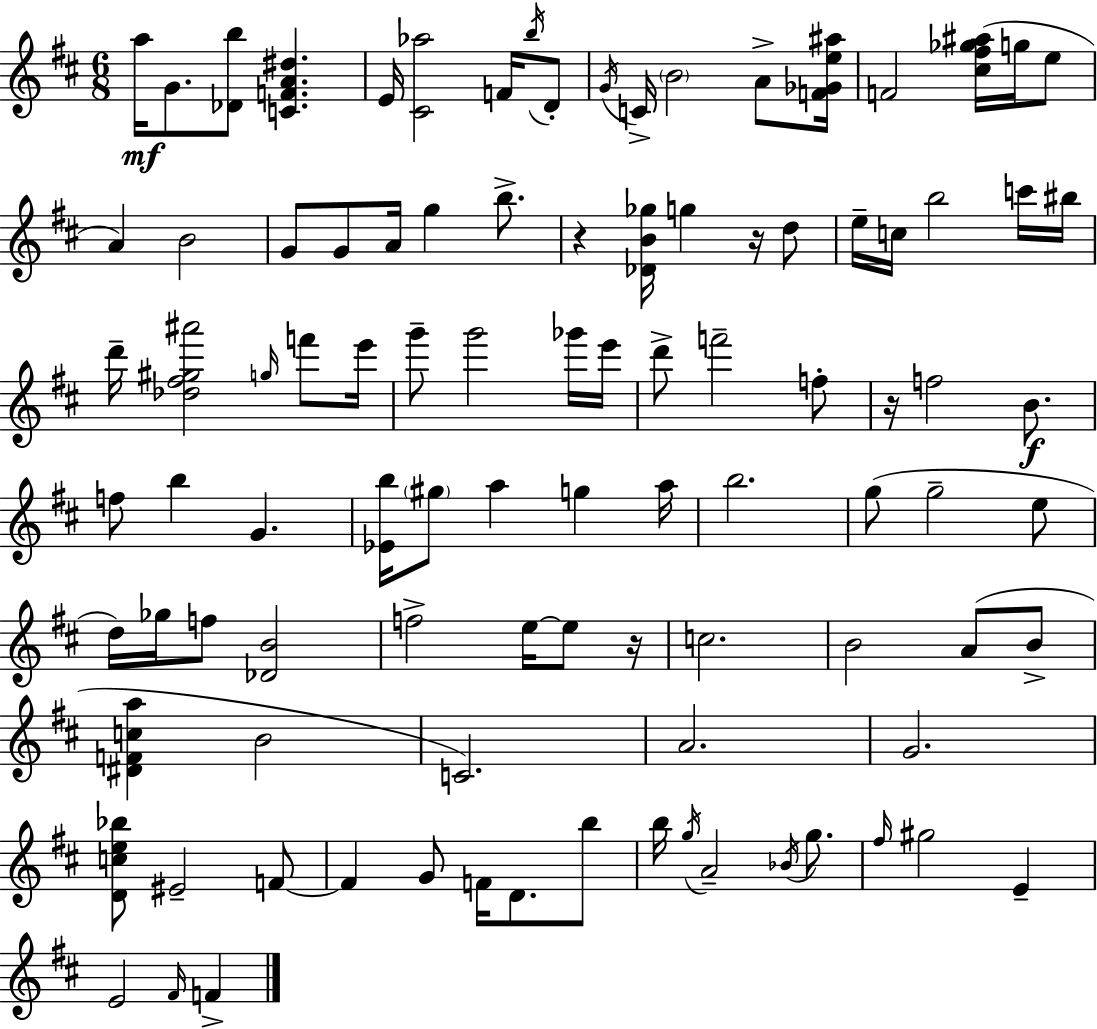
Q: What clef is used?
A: treble